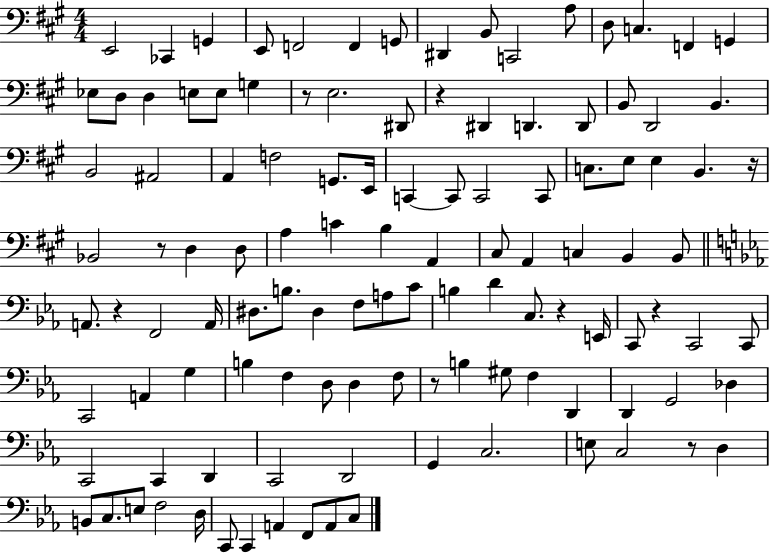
X:1
T:
M:4/4
L:1/8
K:A clef=bass
E,,4 _C,,2 =G,,2 | E,, =F,,4 =F,,2 =G,, | ^D,,2 B,, =C,,4 A, | D, =C,3 =F,,2 =G,,2 |
_E, D, D,2 =E, =E, =G,2 | z E,6 ^D,, | z2 ^D,,2 =D,,3 =D,, | B,, D,,4 B,,3 |
B,,4 ^A,,4 | A,,2 =F,4 =G,,3/2 E,,/2 | =C,,2- =C,, =C,,4 =C,, | =C,3/2 E, E,2 B,,3 z/2 |
_B,,4 z D,2 D, | A,2 =C2 B,2 A,,2 | C, A,,2 =C,2 B,,2 B,, ||
K:Eb clef=bass
=A,,3/2 z2 F,,4 =A,,/2 | ^D,3/2 =B,3/2 ^D,2 F, =A, C | =B,2 D2 C,3/2 z2 =E,,/2 | C,, z2 C,,4 C,, |
C,,4 =A,,2 G,2 | =B,2 F,2 D, D,2 F, | z =B,2 ^G, F,2 D,,2 | D,,2 G,,4 _D,2 |
C,,4 C,,2 D,,2 | C,,4 D,,4 | G,,2 C,6 | =E, C,4 z D,2 |
=B,, C,3/2 =E, F,4 D,/2 | C,, C,,2 =A,,2 F,, =A,, C, |]